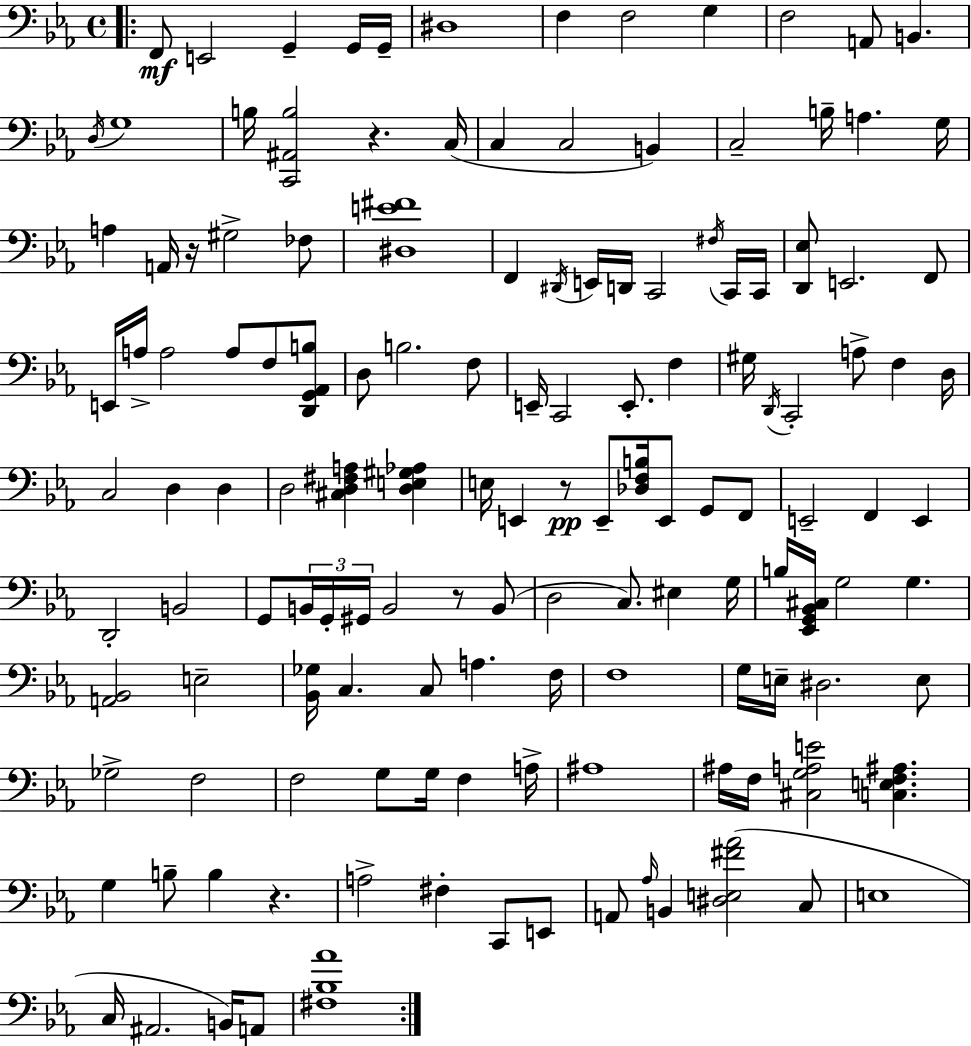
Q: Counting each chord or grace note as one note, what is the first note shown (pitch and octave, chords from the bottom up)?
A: F2